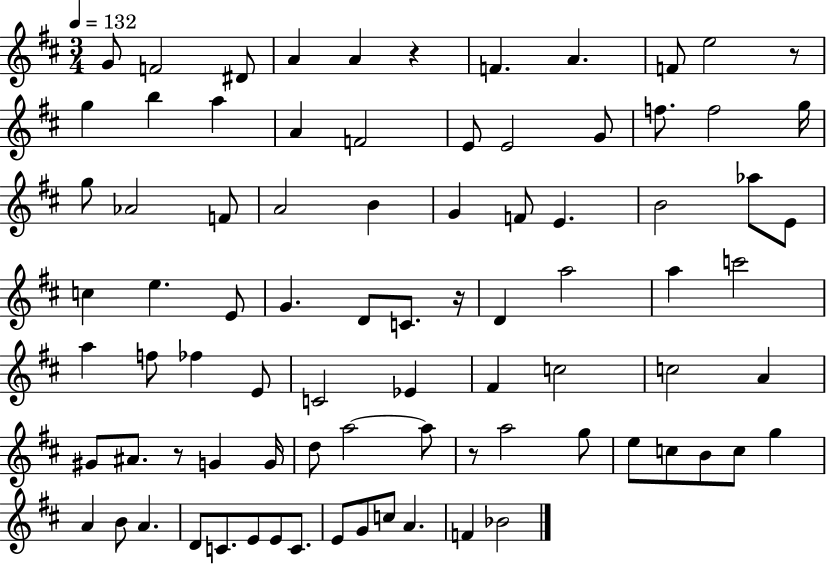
G4/e F4/h D#4/e A4/q A4/q R/q F4/q. A4/q. F4/e E5/h R/e G5/q B5/q A5/q A4/q F4/h E4/e E4/h G4/e F5/e. F5/h G5/s G5/e Ab4/h F4/e A4/h B4/q G4/q F4/e E4/q. B4/h Ab5/e E4/e C5/q E5/q. E4/e G4/q. D4/e C4/e. R/s D4/q A5/h A5/q C6/h A5/q F5/e Fb5/q E4/e C4/h Eb4/q F#4/q C5/h C5/h A4/q G#4/e A#4/e. R/e G4/q G4/s D5/e A5/h A5/e R/e A5/h G5/e E5/e C5/e B4/e C5/e G5/q A4/q B4/e A4/q. D4/e C4/e. E4/e E4/e C4/e. E4/e G4/e C5/e A4/q. F4/q Bb4/h